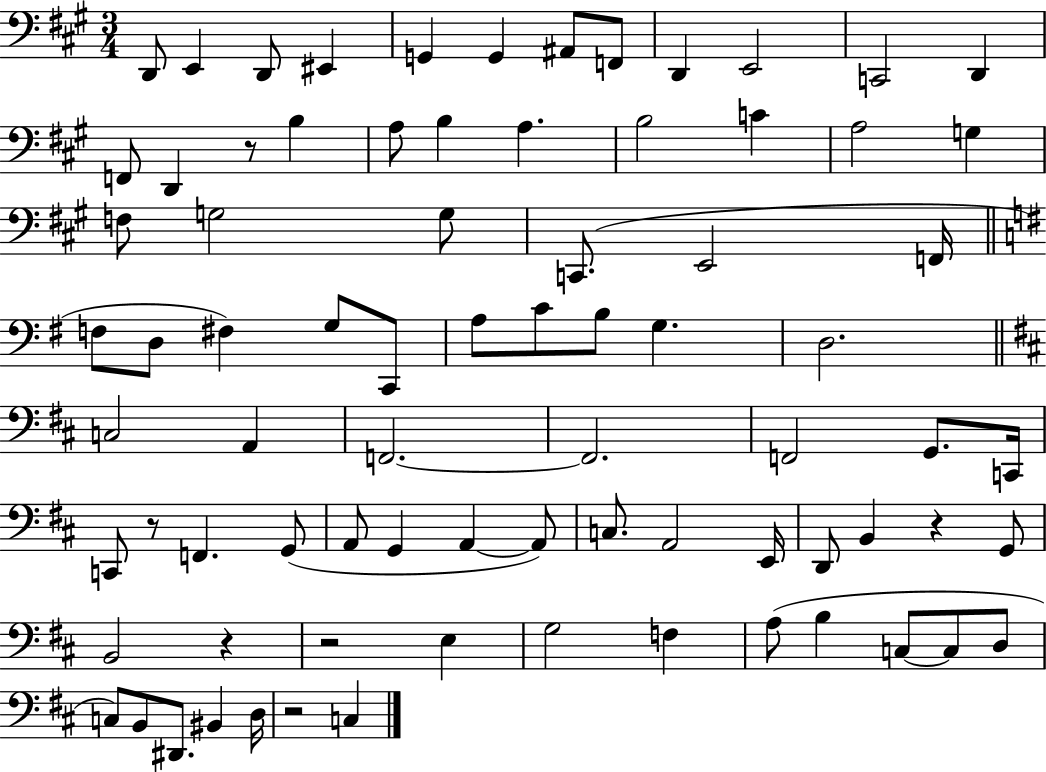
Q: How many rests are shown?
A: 6